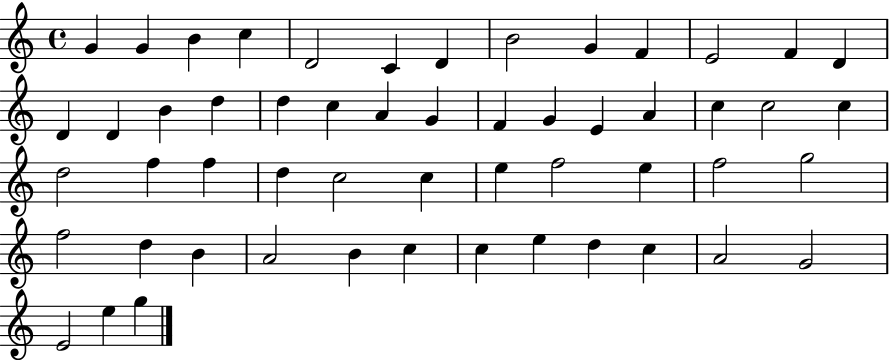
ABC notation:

X:1
T:
M:C
L:1/8
K:C
G2 G2 B2 c2 | D4 C2 D2 | B4 G2 F2 | E4 F2 D2 |
D2 D2 B2 d2 | d2 c2 A2 G2 | F2 G2 E2 A2 | c2 c4 c2 |
d4 f2 f2 | d2 c4 c2 | e2 f4 e2 | f4 g4 |
f4 d2 B2 | A4 B2 c2 | c2 e2 d2 c2 | A4 G4 |
E4 e2 g2 |]